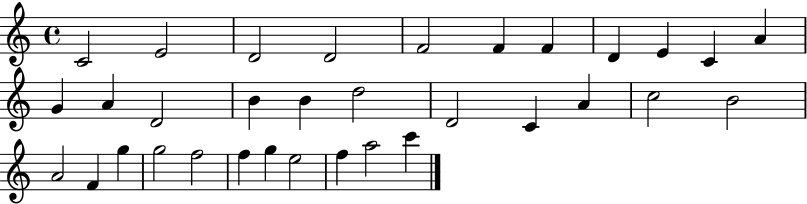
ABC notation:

X:1
T:
M:C
L:1/8
K:C
C4 E4 | D4 D4 | F4 F2 F2 | D2 E2 C2 A2 |
G2 A2 D4 | B2 B2 d4 | D4 C2 A2 | c4 B4 |
A4 F2 g2 | g4 f4 | f2 g2 e4 | f2 a4 c'2 |]